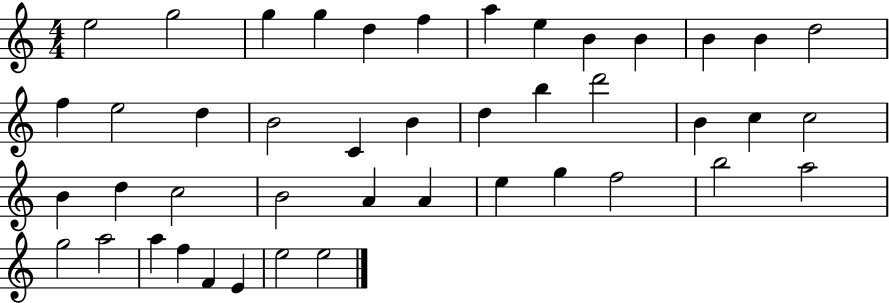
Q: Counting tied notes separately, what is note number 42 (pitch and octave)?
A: E4